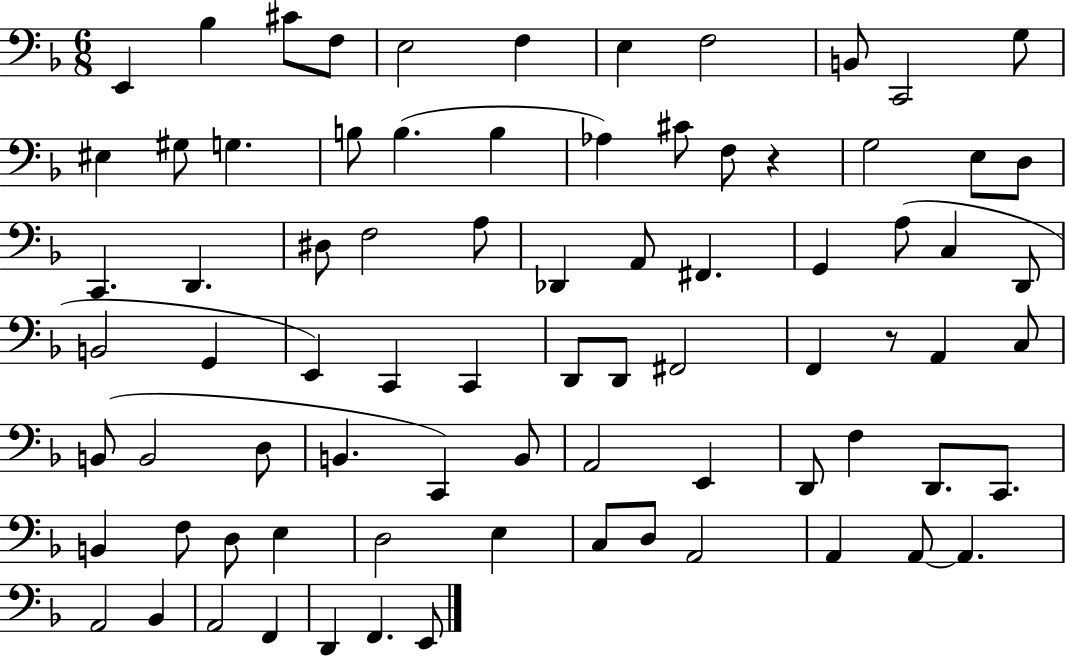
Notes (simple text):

E2/q Bb3/q C#4/e F3/e E3/h F3/q E3/q F3/h B2/e C2/h G3/e E#3/q G#3/e G3/q. B3/e B3/q. B3/q Ab3/q C#4/e F3/e R/q G3/h E3/e D3/e C2/q. D2/q. D#3/e F3/h A3/e Db2/q A2/e F#2/q. G2/q A3/e C3/q D2/e B2/h G2/q E2/q C2/q C2/q D2/e D2/e F#2/h F2/q R/e A2/q C3/e B2/e B2/h D3/e B2/q. C2/q B2/e A2/h E2/q D2/e F3/q D2/e. C2/e. B2/q F3/e D3/e E3/q D3/h E3/q C3/e D3/e A2/h A2/q A2/e A2/q. A2/h Bb2/q A2/h F2/q D2/q F2/q. E2/e